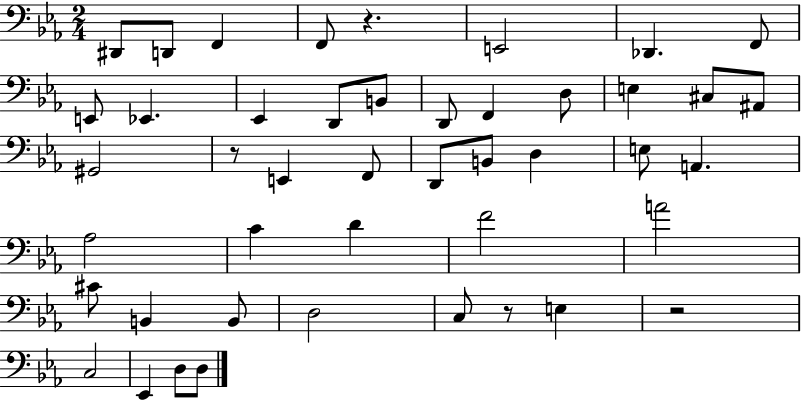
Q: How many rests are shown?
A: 4